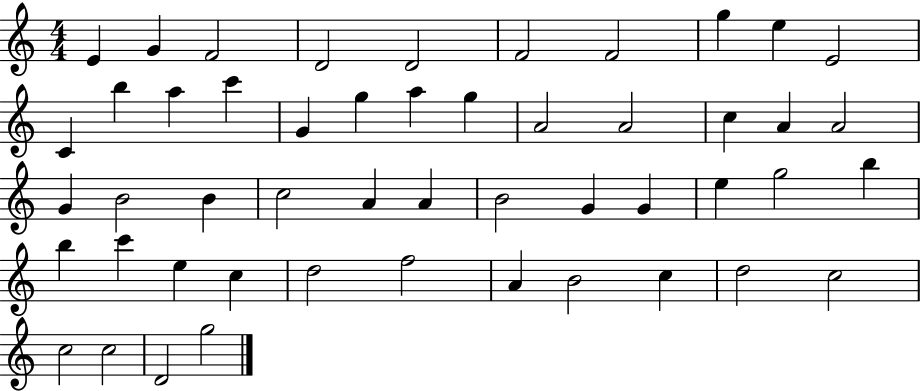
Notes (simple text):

E4/q G4/q F4/h D4/h D4/h F4/h F4/h G5/q E5/q E4/h C4/q B5/q A5/q C6/q G4/q G5/q A5/q G5/q A4/h A4/h C5/q A4/q A4/h G4/q B4/h B4/q C5/h A4/q A4/q B4/h G4/q G4/q E5/q G5/h B5/q B5/q C6/q E5/q C5/q D5/h F5/h A4/q B4/h C5/q D5/h C5/h C5/h C5/h D4/h G5/h